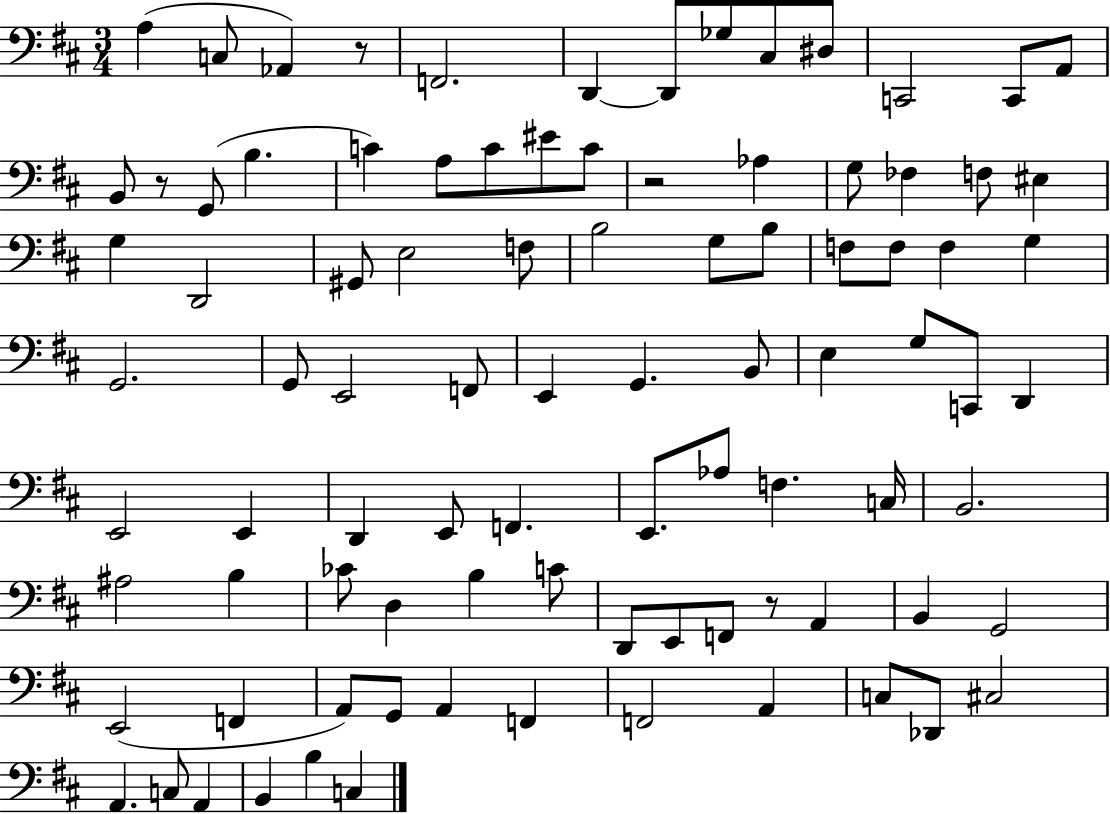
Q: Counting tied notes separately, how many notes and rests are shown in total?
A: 91